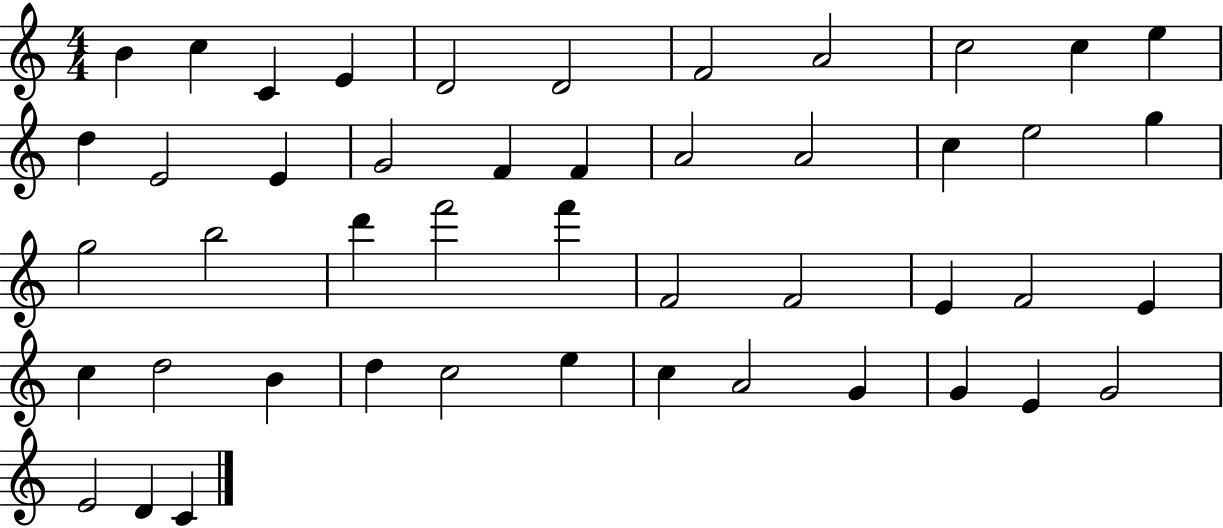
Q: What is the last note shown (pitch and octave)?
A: C4